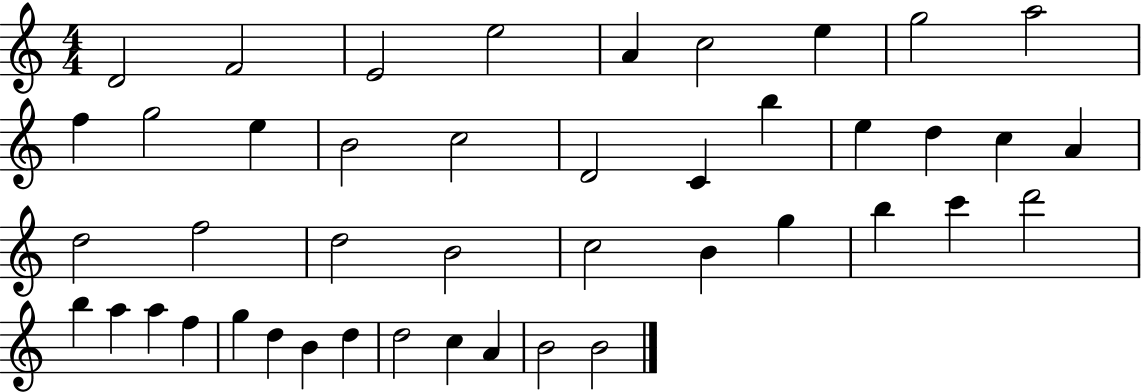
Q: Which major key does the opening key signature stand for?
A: C major